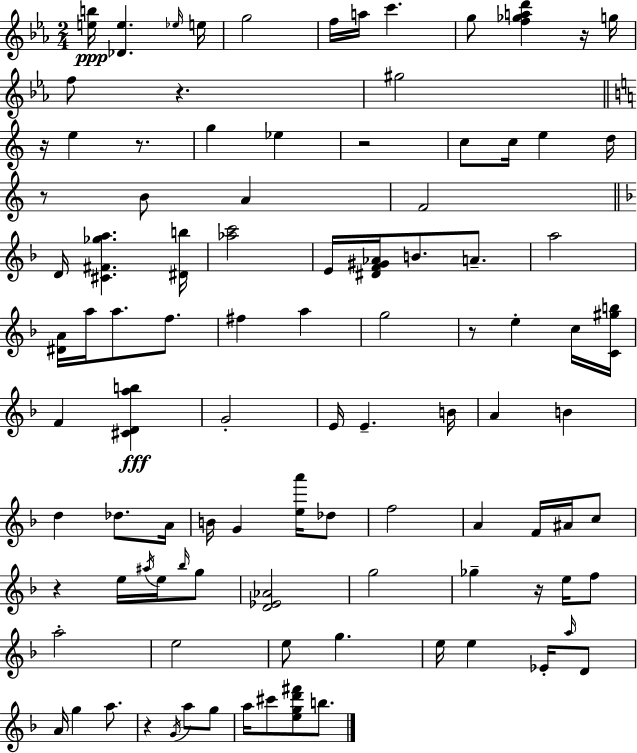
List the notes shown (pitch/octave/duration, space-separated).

[E5,B5]/s [Db4,E5]/q. {Eb5/s} E5/s G5/h F5/s A5/s C6/q. G5/e [F5,Gb5,A5,D6]/q R/s G5/s F5/e R/q. G#5/h R/s E5/q R/e. G5/q Eb5/q R/h C5/e C5/s E5/q D5/s R/e B4/e A4/q F4/h D4/s [C#4,F#4,Gb5,A5]/q. [D#4,B5]/s [Ab5,C6]/h E4/s [D#4,F4,G#4,Ab4]/s B4/e. A4/e. A5/h [D#4,A4]/s A5/s A5/e. F5/e. F#5/q A5/q G5/h R/e E5/q C5/s [C4,G#5,B5]/s F4/q [C#4,D4,A5,B5]/q G4/h E4/s E4/q. B4/s A4/q B4/q D5/q Db5/e. A4/s B4/s G4/q [E5,A6]/s Db5/e F5/h A4/q F4/s A#4/s C5/e R/q E5/s {A#5/s} E5/s {Bb5/s} G5/e [D4,Eb4,Ab4]/h G5/h Gb5/q R/s E5/s F5/e A5/h E5/h E5/e G5/q. E5/s E5/q Eb4/s {A5/s} D4/e A4/s G5/q A5/e. R/q {G4/s} A5/e G5/e A5/s C#6/e [E5,G5,D6,F#6]/e B5/e.